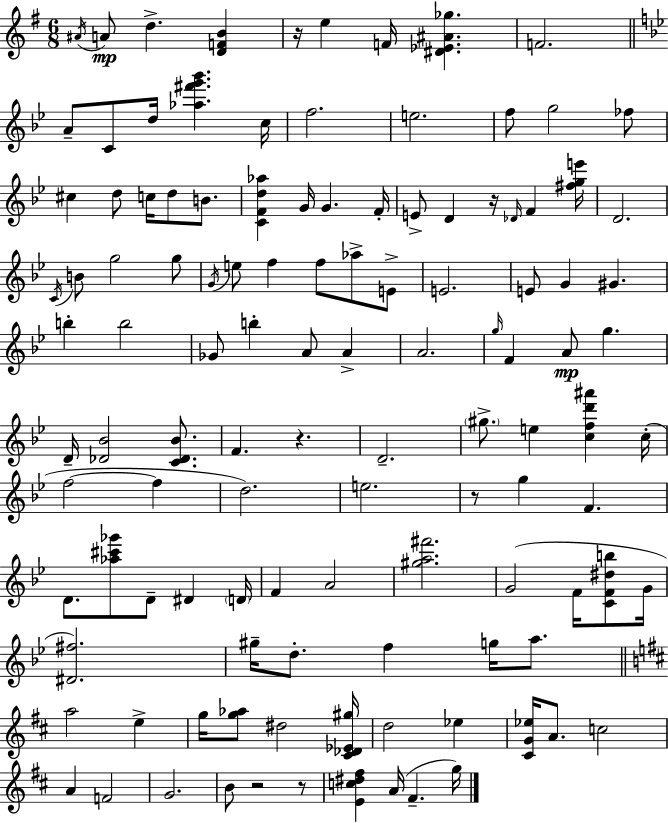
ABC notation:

X:1
T:
M:6/8
L:1/8
K:Em
{/^A/2} !mp!=A !accent!d3 [D=FB]2 | z/2 e2 =F/2 [^D_E^A_g]3 | =F6 ||
K:Gm
!tenuto!A C d/2 [_a^f'g'b']3 c/2 | f6 | =e6 | f g4 _f |
^c2 d =c/2 d =B3/2 | [CFd_a]2 G/2 G3 .F/2 | !accent!=E D2 z/2 {_D/2} F2 [^fg=e']/2 | D6 |
{/C/2} =B g4 g | {/G/2} =e f2 f !accent!_a !accent!=E | =E6 | =E G2 ^G3 |
.=b2 =b4 | _G .=b2 A !accent!A2 | A6 | {g/2} F2 !mp!A g3 |
!tenuto!D/2 [_DB]4 [C_DB]3/2 | F3 z3 | !tenuto!D6 | !accent!^g3/2 =e2 [cfd'^a']2 (.c/2 |
f4- f2 | d6) | =e6 | z g2 F3 |
D3/2 [_a^c'_g'] !tenuto!D ^D2 =D/2 | F2 A4 | [^ga^f']6 | (G4 F/2 [CF^d=b] G/2 |
[^D^f]6) | !tenuto!^g/2 .d3/2 f2 =g/2 a3/2 ||
K:D
a4 !accent!e2 | g/2 [g_a] ^d4 [C_D_E^g]/2 | d4 _e2 | [CG_e]/2 A3/2 =c4 |
A2 =F4 | G6 | B z4 z | [E=c^df]2 (A/2 !tenuto!F3 g/2) |]